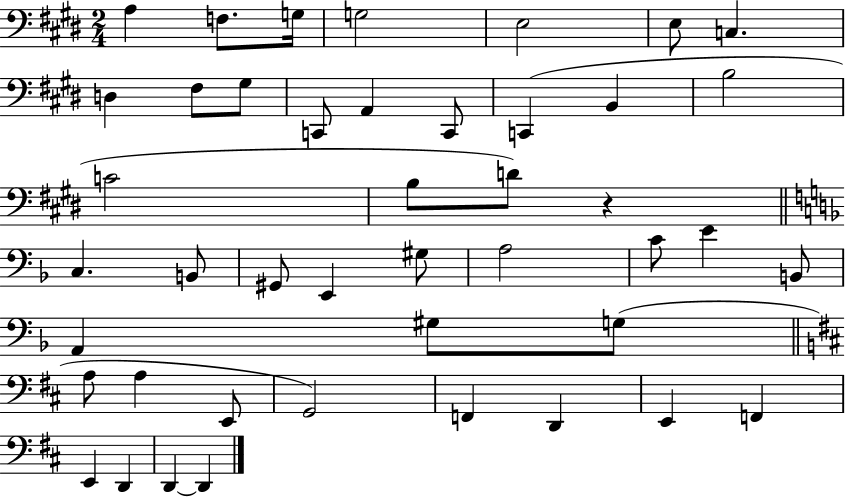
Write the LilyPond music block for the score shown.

{
  \clef bass
  \numericTimeSignature
  \time 2/4
  \key e \major
  a4 f8. g16 | g2 | e2 | e8 c4. | \break d4 fis8 gis8 | c,8 a,4 c,8 | c,4( b,4 | b2 | \break c'2 | b8 d'8) r4 | \bar "||" \break \key f \major c4. b,8 | gis,8 e,4 gis8 | a2 | c'8 e'4 b,8 | \break a,4 gis8 g8( | \bar "||" \break \key d \major a8 a4 e,8 | g,2) | f,4 d,4 | e,4 f,4 | \break e,4 d,4 | d,4~ d,4 | \bar "|."
}